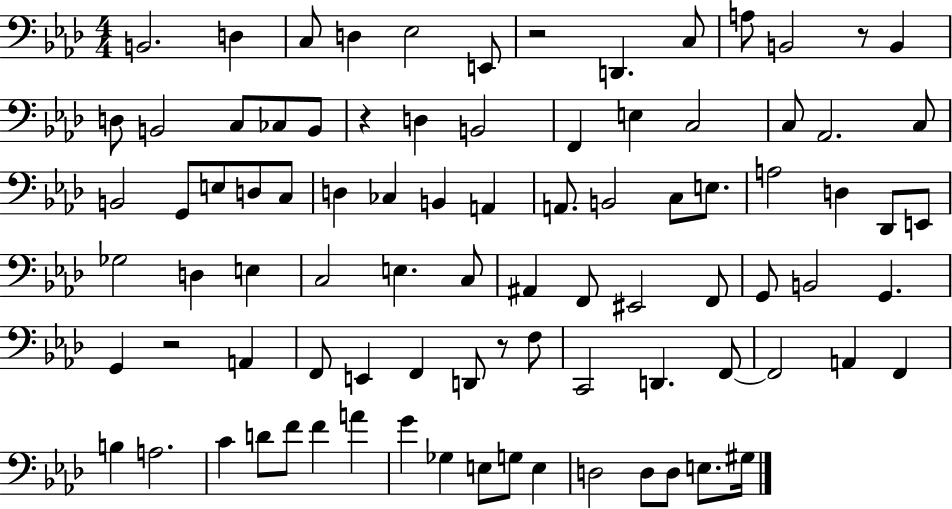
B2/h. D3/q C3/e D3/q Eb3/h E2/e R/h D2/q. C3/e A3/e B2/h R/e B2/q D3/e B2/h C3/e Cb3/e B2/e R/q D3/q B2/h F2/q E3/q C3/h C3/e Ab2/h. C3/e B2/h G2/e E3/e D3/e C3/e D3/q Cb3/q B2/q A2/q A2/e. B2/h C3/e E3/e. A3/h D3/q Db2/e E2/e Gb3/h D3/q E3/q C3/h E3/q. C3/e A#2/q F2/e E#2/h F2/e G2/e B2/h G2/q. G2/q R/h A2/q F2/e E2/q F2/q D2/e R/e F3/e C2/h D2/q. F2/e F2/h A2/q F2/q B3/q A3/h. C4/q D4/e F4/e F4/q A4/q G4/q Gb3/q E3/e G3/e E3/q D3/h D3/e D3/e E3/e. G#3/s